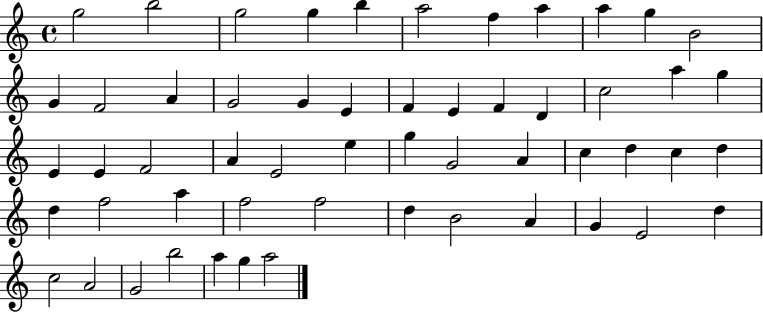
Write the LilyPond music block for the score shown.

{
  \clef treble
  \time 4/4
  \defaultTimeSignature
  \key c \major
  g''2 b''2 | g''2 g''4 b''4 | a''2 f''4 a''4 | a''4 g''4 b'2 | \break g'4 f'2 a'4 | g'2 g'4 e'4 | f'4 e'4 f'4 d'4 | c''2 a''4 g''4 | \break e'4 e'4 f'2 | a'4 e'2 e''4 | g''4 g'2 a'4 | c''4 d''4 c''4 d''4 | \break d''4 f''2 a''4 | f''2 f''2 | d''4 b'2 a'4 | g'4 e'2 d''4 | \break c''2 a'2 | g'2 b''2 | a''4 g''4 a''2 | \bar "|."
}